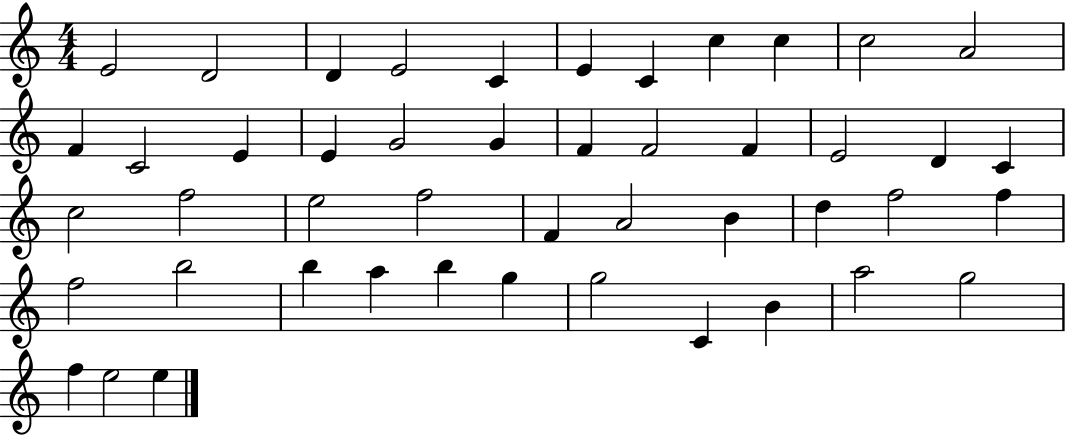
X:1
T:
M:4/4
L:1/8
K:C
E4 D4 | D2 E4 C2 | E2 C2 c2 c2 | c4 A4 |
F2 C4 E2 | E2 G4 G2 | F2 F4 F2 | E4 D2 C2 |
c4 f4 | e4 f4 | F2 A4 B2 | d2 f4 f2 |
f4 b4 | b2 a2 b2 g2 | g4 C2 B2 | a4 g4 |
f2 e4 e2 |]